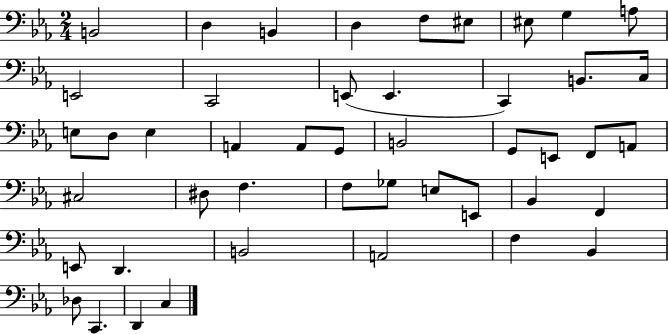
X:1
T:
M:2/4
L:1/8
K:Eb clef=bass
=B,,4 | D,2 =B,,2 | D,2 F, ^E, | ^E, G,2 =A, |
=E,,4 | C,,4 | (=E,, =E,,3 | C,,2) =B,,3/2 C,/2 |
=E, D, =E,2 | =A,,2 =A,, G,, | =B,,4 | G,, =E,, F,, =A,, |
^C,4 | ^D, F,3 | F, _G, =E, =E,, | B,,2 F,,2 |
=E,, D,,3 | =B,,4 | =A,,4 | F,2 B,,2 |
_D, C,,3 | D,,2 C,2 |]